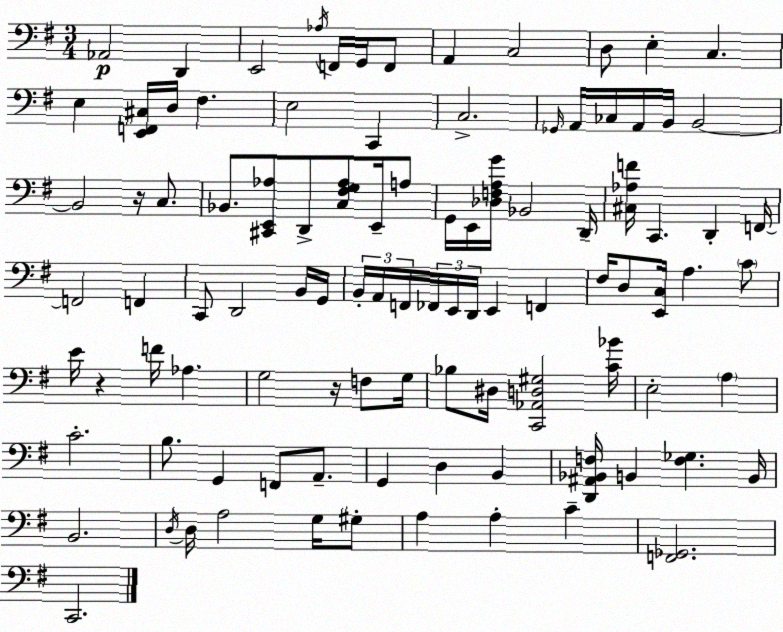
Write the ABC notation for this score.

X:1
T:
M:3/4
L:1/8
K:G clef=bass
!p!_A,,4 D,,2 | E,,4 {/_A,/2} =F,,/2 G,,/2 =F,, | A,,2 C,4 | D, .E,2 C,3 |
E,2 [E,,=F,,^C,]/2 D,/2 ^F,3 | E,4 C,,2 | !accent!C,6 | {_G,,/2} A,,/2 _C,/2 A,,/2 B,,/2 B,,4- |
B,,4 z/2 C,3/2 | _B,,3/2 [^C,,E,,_A,] !accent!D,, [=C,F,G,_A,] !tenuto!E,,/2 =A, | G,,/2 E,,/2 [_D,=F,A,G]/2 _B,,4 !tenuto!=D,,/2 | [^C,_A,=F]/2 =C,,3 .D,,2 =F,,/2- |
=F,,4 =F,,2 | C,, D,,4 B,,/2 G,,/2 | (3.B,,/2 A,,/2 =F,,/2 (3_F,,/2 E,,/2 D,,/2 E,,2 =F,,2 | F,/2 D, [E,,C,]/2 A,3 C |
E/2 z2 =F/2 _A,3 | G,4 z/2 =F, G,/2 | _B, ^D,/2 [C,,_A,,=D,^G,]4 [C_B]/2 | .E,4 A,2 |
.C6 | B,3/2 G,,2 =F,, !tenuto!A,,3/2 | G,,2 D,2 B,,2 | [D,,^A,,_B,,=F,]/2 =B,,2 [=F,_G,]3 =B,,/2 |
B,,6 | {/D,/2} D,/2 A,4 G,/2 .^G, | A,2 .A,2 !tenuto!C2 | [=F,,_G,,]6 |
C,,6 |]